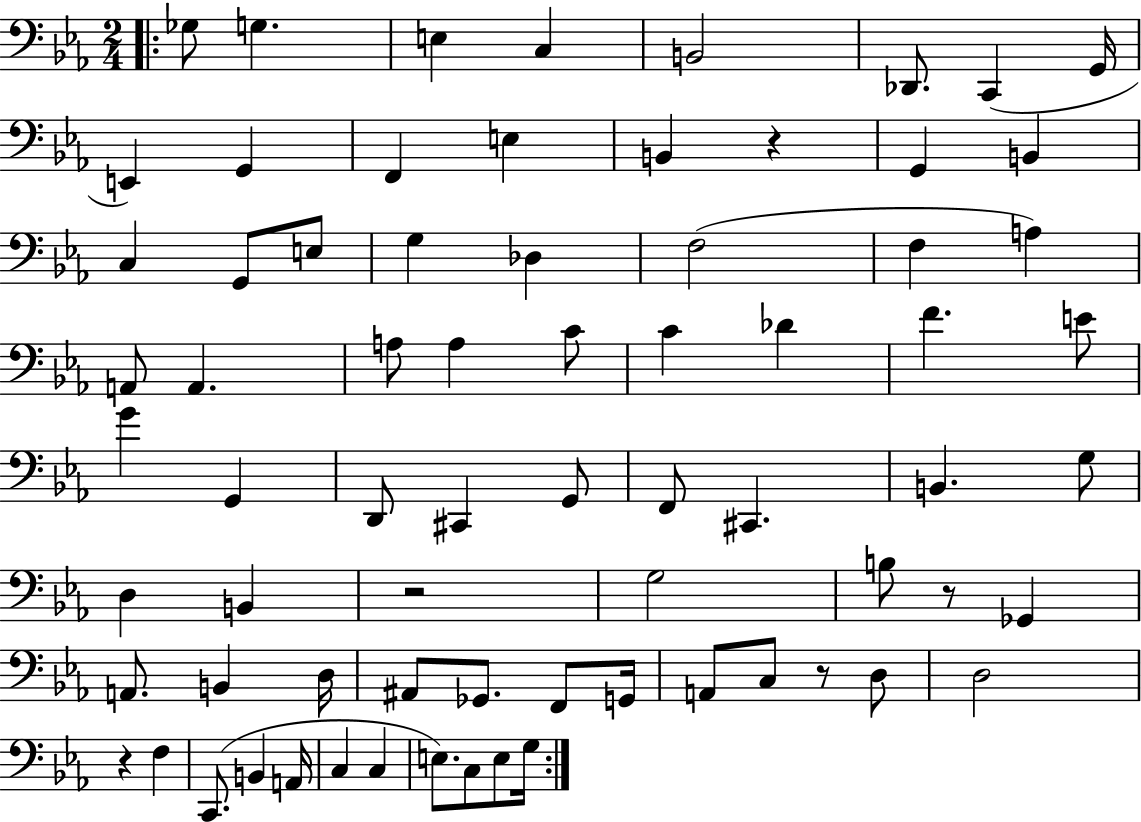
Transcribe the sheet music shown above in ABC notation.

X:1
T:
M:2/4
L:1/8
K:Eb clef=bass
|: _G, =G,3 | =E,2 C,2 | =B,,4 | _D,,3/2 (C,,2 G,,/2 |
=E,,2) G,,2 | F,,2 =E,2 | =B,,2 z2 | G,,2 =B,,2 |
C,2 G,, =E, | G,2 _D,2 | (F,4 | F,2 =A,2) |
=A,, =A,,3 | =A, =A,2 C | C2 _D2 | F3 =E |
G2 G,,2 | D,, ^C,,2 G,, | F,, ^C,,3 | =B,,3 G, |
D,2 =B,,2 | z4 | G,4 | =B, z _G,,2 |
=A,,3/2 =B,,2 D,/2 | ^A,, _G,,3/2 F,, =G,,/2 | =A,, C, z D, | D,4 |
z2 F,2 | (C,,3/2 =B,,2 =A,,/2 | C,2 C,2 | =E,3/2) C, =E, G,/2 :|